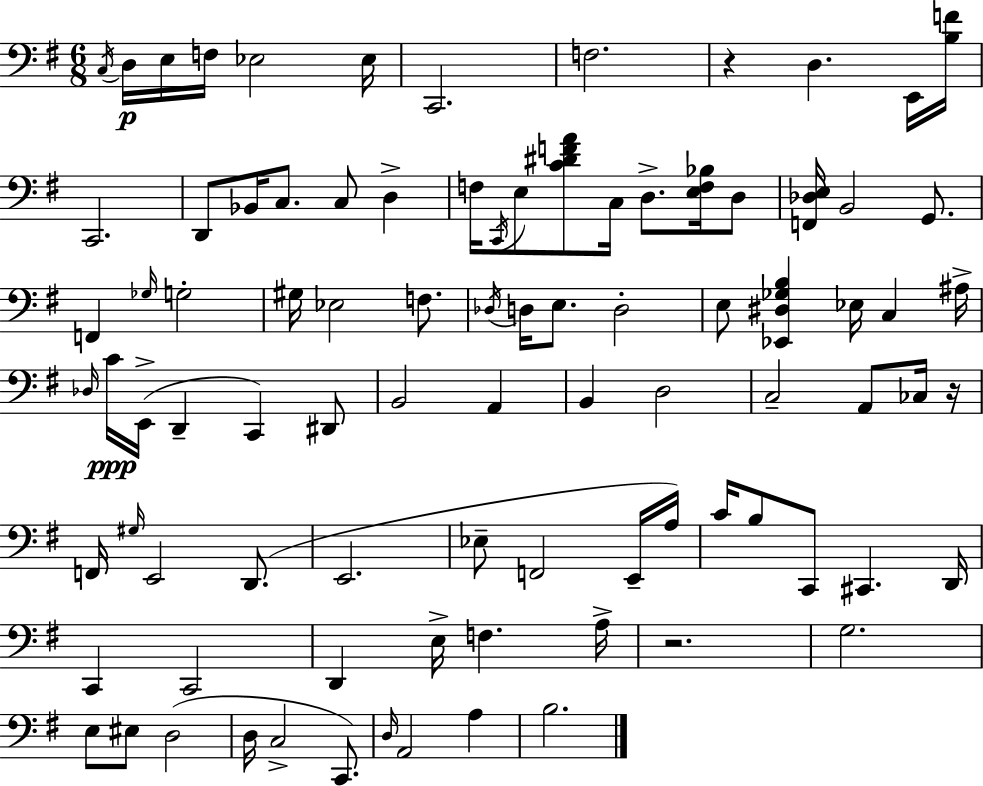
{C3/s} D3/s E3/s F3/s Eb3/h Eb3/s C2/h. F3/h. R/q D3/q. E2/s [B3,F4]/s C2/h. D2/e Bb2/s C3/e. C3/e D3/q F3/s {C2/s} E3/e [C4,D#4,F4,A4]/e C3/s D3/e. [E3,F3,Bb3]/s D3/e [F2,Db3,E3]/s B2/h G2/e. F2/q {Gb3/s} G3/h G#3/s Eb3/h F3/e. {Db3/s} D3/s E3/e. D3/h E3/e [Eb2,D#3,Gb3,B3]/q Eb3/s C3/q A#3/s {Db3/s} C4/s E2/s D2/q C2/q D#2/e B2/h A2/q B2/q D3/h C3/h A2/e Cb3/s R/s F2/s {G#3/s} E2/h D2/e. E2/h. Eb3/e F2/h E2/s A3/s C4/s B3/e C2/e C#2/q. D2/s C2/q C2/h D2/q E3/s F3/q. A3/s R/h. G3/h. E3/e E#3/e D3/h D3/s C3/h C2/e. {D3/s} A2/h A3/q B3/h.